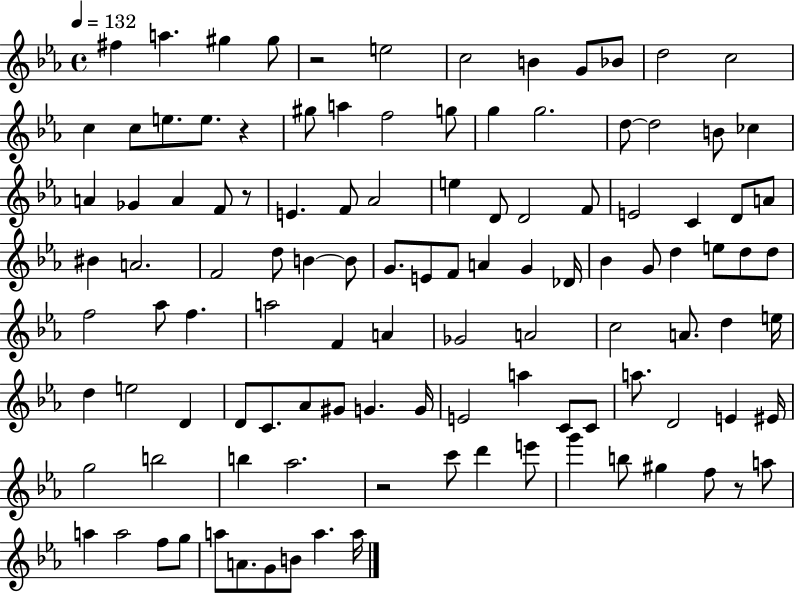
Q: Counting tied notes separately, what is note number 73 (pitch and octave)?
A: D4